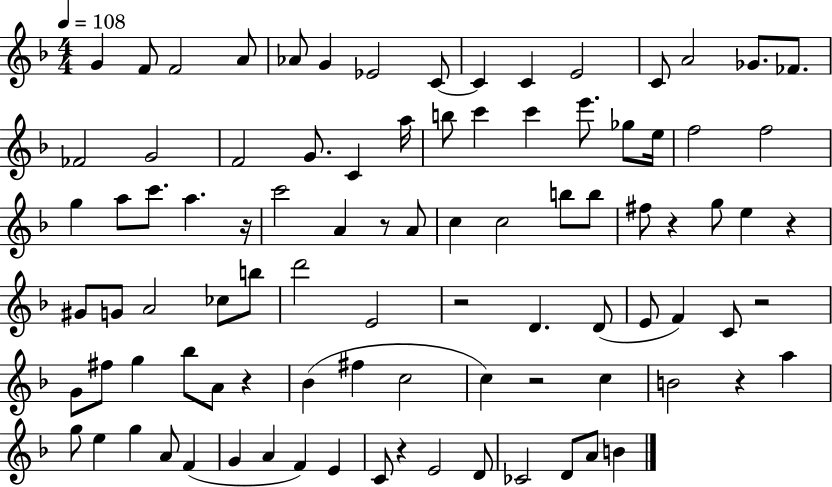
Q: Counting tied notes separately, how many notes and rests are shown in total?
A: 93